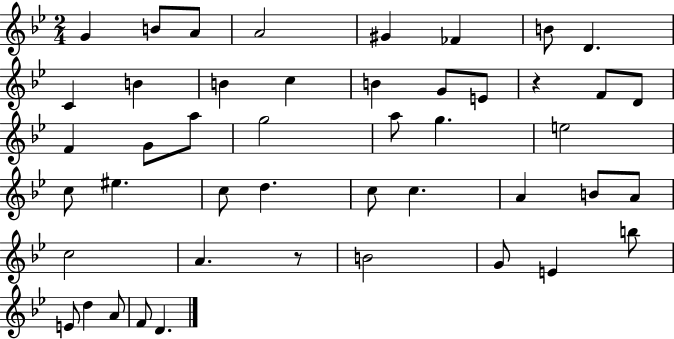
{
  \clef treble
  \numericTimeSignature
  \time 2/4
  \key bes \major
  g'4 b'8 a'8 | a'2 | gis'4 fes'4 | b'8 d'4. | \break c'4 b'4 | b'4 c''4 | b'4 g'8 e'8 | r4 f'8 d'8 | \break f'4 g'8 a''8 | g''2 | a''8 g''4. | e''2 | \break c''8 eis''4. | c''8 d''4. | c''8 c''4. | a'4 b'8 a'8 | \break c''2 | a'4. r8 | b'2 | g'8 e'4 b''8 | \break e'8 d''4 a'8 | f'8 d'4. | \bar "|."
}